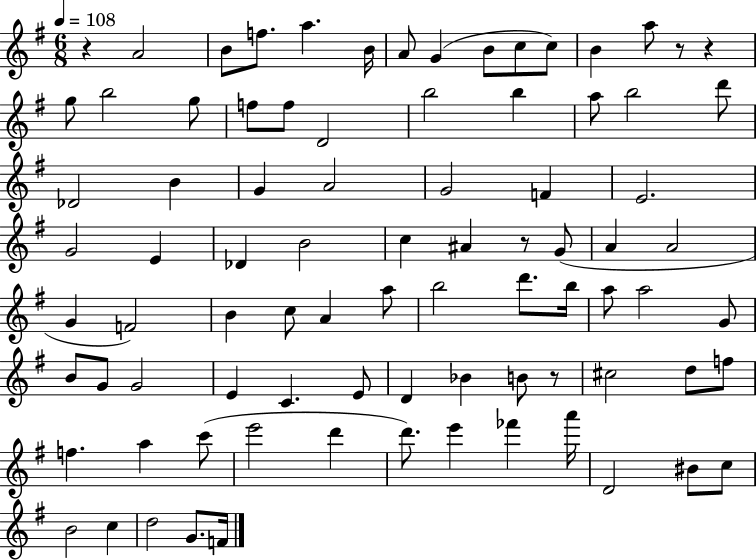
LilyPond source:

{
  \clef treble
  \numericTimeSignature
  \time 6/8
  \key g \major
  \tempo 4 = 108
  r4 a'2 | b'8 f''8. a''4. b'16 | a'8 g'4( b'8 c''8 c''8) | b'4 a''8 r8 r4 | \break g''8 b''2 g''8 | f''8 f''8 d'2 | b''2 b''4 | a''8 b''2 d'''8 | \break des'2 b'4 | g'4 a'2 | g'2 f'4 | e'2. | \break g'2 e'4 | des'4 b'2 | c''4 ais'4 r8 g'8( | a'4 a'2 | \break g'4 f'2) | b'4 c''8 a'4 a''8 | b''2 d'''8. b''16 | a''8 a''2 g'8 | \break b'8 g'8 g'2 | e'4 c'4. e'8 | d'4 bes'4 b'8 r8 | cis''2 d''8 f''8 | \break f''4. a''4 c'''8( | e'''2 d'''4 | d'''8.) e'''4 fes'''4 a'''16 | d'2 bis'8 c''8 | \break b'2 c''4 | d''2 g'8. f'16 | \bar "|."
}